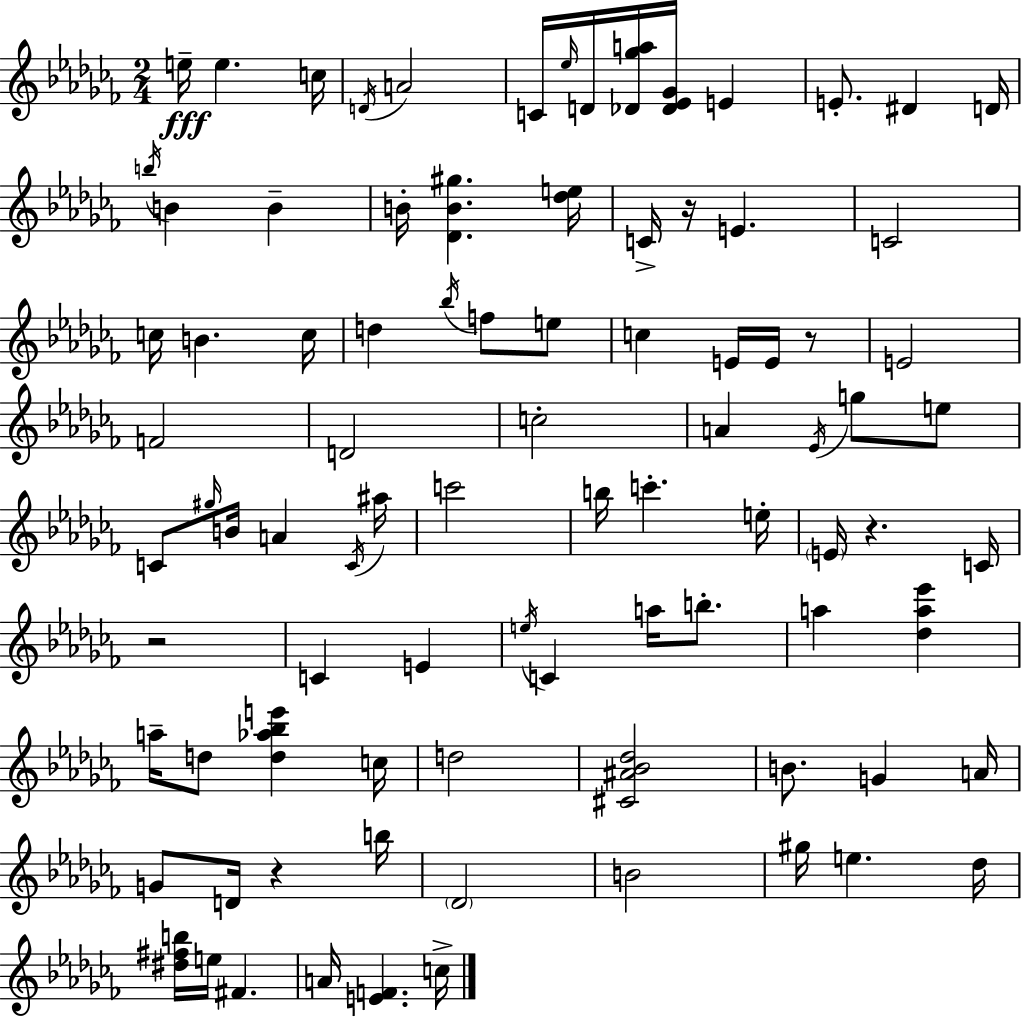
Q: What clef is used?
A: treble